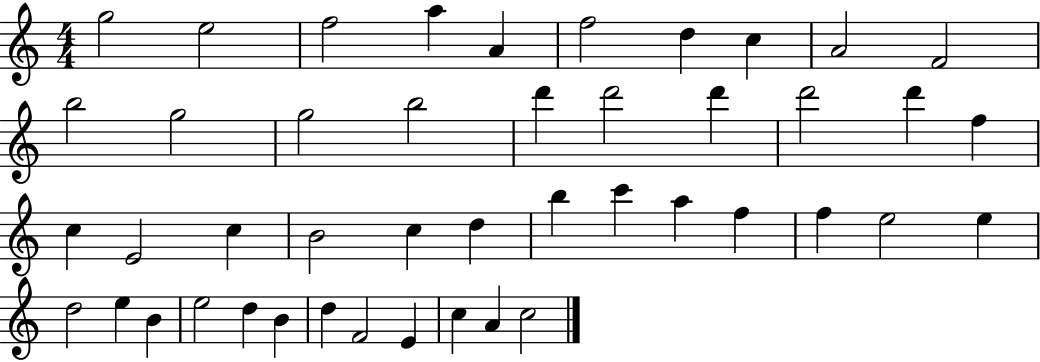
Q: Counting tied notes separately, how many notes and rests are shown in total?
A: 45